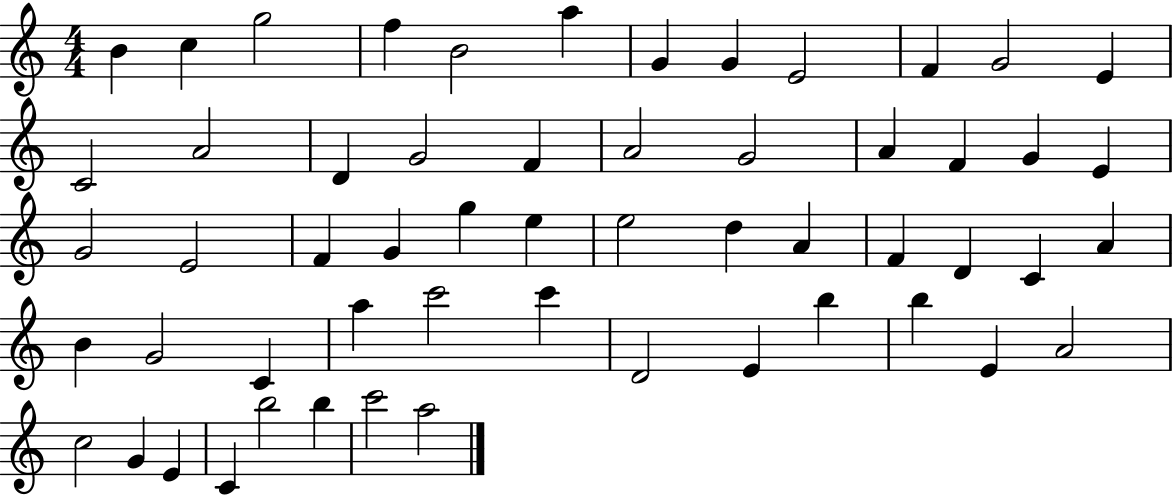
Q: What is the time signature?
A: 4/4